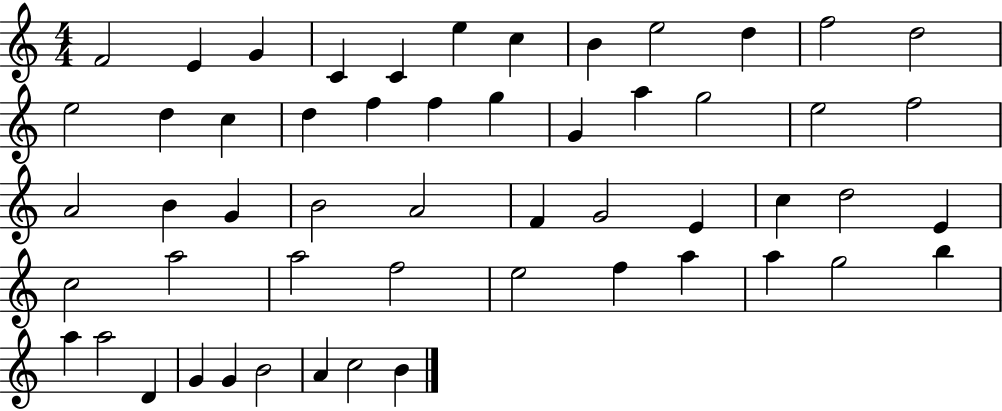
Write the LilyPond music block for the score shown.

{
  \clef treble
  \numericTimeSignature
  \time 4/4
  \key c \major
  f'2 e'4 g'4 | c'4 c'4 e''4 c''4 | b'4 e''2 d''4 | f''2 d''2 | \break e''2 d''4 c''4 | d''4 f''4 f''4 g''4 | g'4 a''4 g''2 | e''2 f''2 | \break a'2 b'4 g'4 | b'2 a'2 | f'4 g'2 e'4 | c''4 d''2 e'4 | \break c''2 a''2 | a''2 f''2 | e''2 f''4 a''4 | a''4 g''2 b''4 | \break a''4 a''2 d'4 | g'4 g'4 b'2 | a'4 c''2 b'4 | \bar "|."
}